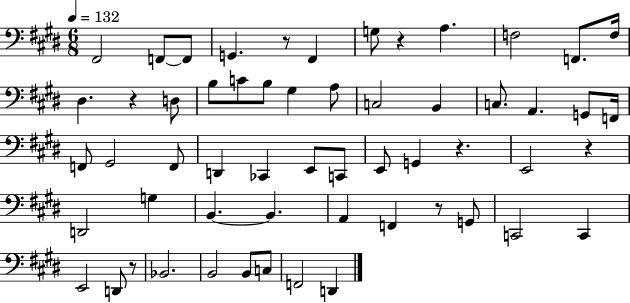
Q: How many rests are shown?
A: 7